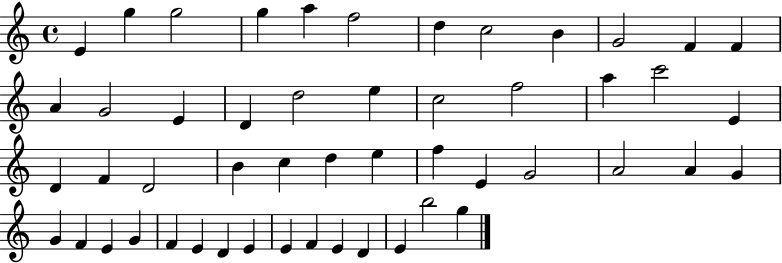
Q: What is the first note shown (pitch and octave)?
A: E4